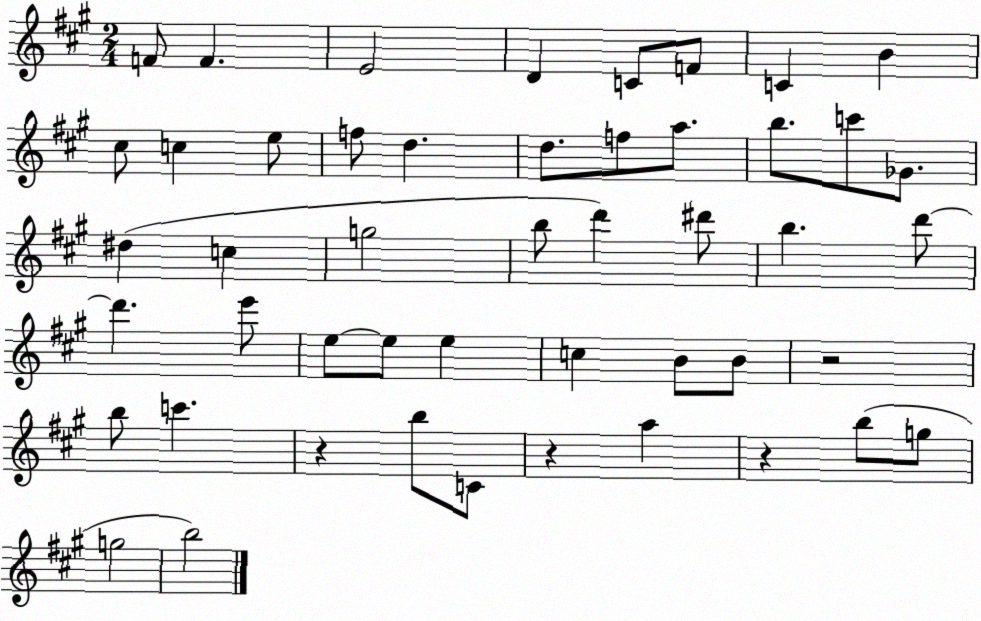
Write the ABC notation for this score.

X:1
T:
M:2/4
L:1/8
K:A
=F =F3 | E4 | D2 =C =F | =C2 B2 |
c =c2 e | =f d3 | d3/2 =f a3/2 | b3/2 =c' _G3/2 |
(^d2 =c2 | =g4 | b d'2) ^d' | b3 d'- |
d'3 e' | e- e e2 | =c2 B B | z4 |
b =c'3 | z2 b =C | z2 a2 | z2 (b =g |
=g4 | b4) |]